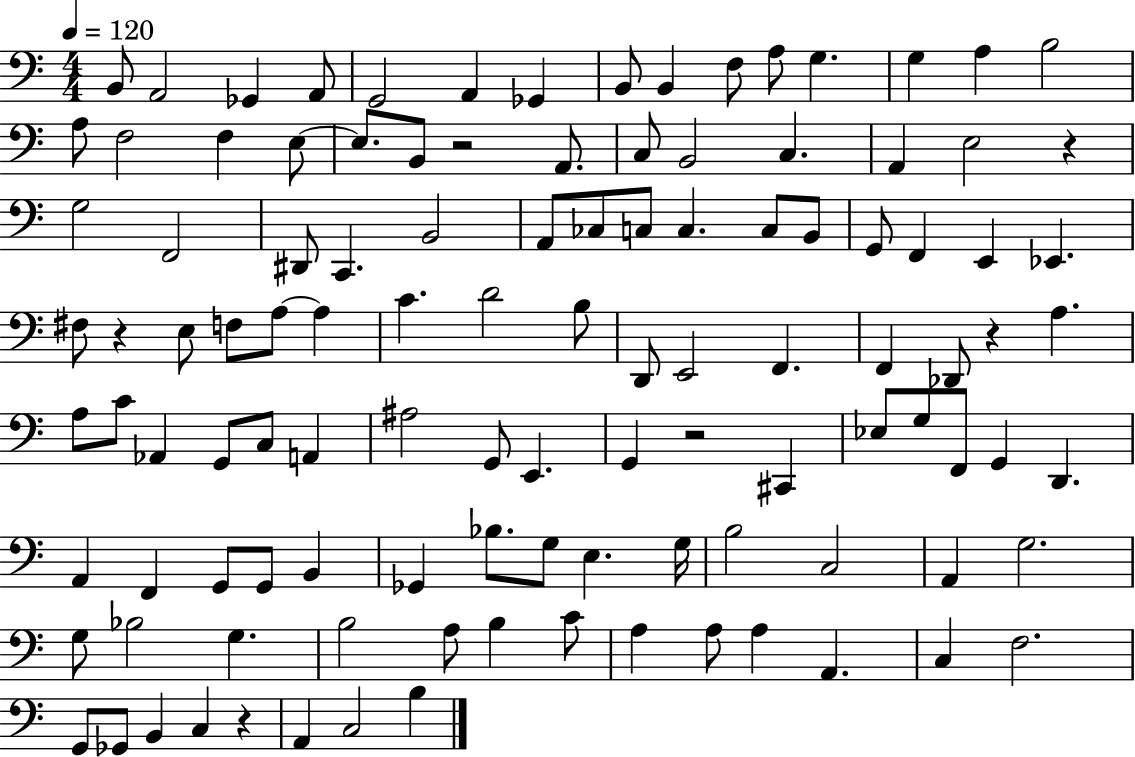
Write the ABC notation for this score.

X:1
T:
M:4/4
L:1/8
Q:1/4=120
K:C clef=bass
B,, A,,4 _G,,2 A,, | G,,4 A,,2 _G,,2 | B,, B,,2 F, A, G,3 | G,2 A,2 B,4 |
A, F,4 F,2 E,- | E,3/2 B,, z4 A,,3/2 | C, B,,4 C,3 | A,,2 E,4 z2 |
G,4 F,,4 | ^D,, C,,3 B,,4 | A,, _C, =C, =C,3 =C, B,, | G,, F,,2 E,,2 _E,,3 |
^F, z2 E, =F, A,- A,2 | C3 D4 B, | D,, E,,4 F,,3 | F,,2 _D,, z2 A,3 |
A, C _A,,2 G,, C, =A,,2 | ^A,4 G,, E,,3 | G,,2 z4 ^C,,2 | _E, G, F,, G,,2 D,,3 |
A,,2 F,,2 G,, G,, B,,2 | _G,,2 _B,3/2 =G, E,3 =G,/2 | B,4 C,4 | A,,2 G,6 |
G, _B,4 G,3 | B,4 A, B,2 C | A,2 A, A,2 A,,3 | C,2 F,6 |
G,, _G,, B,,2 C,2 z2 | A,,2 C,4 B,2 |]